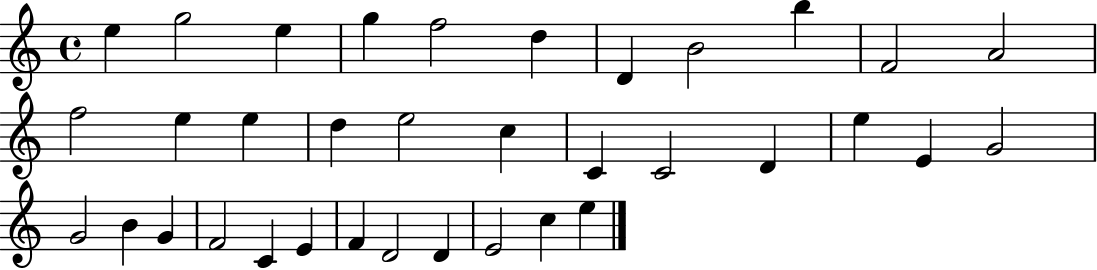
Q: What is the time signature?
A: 4/4